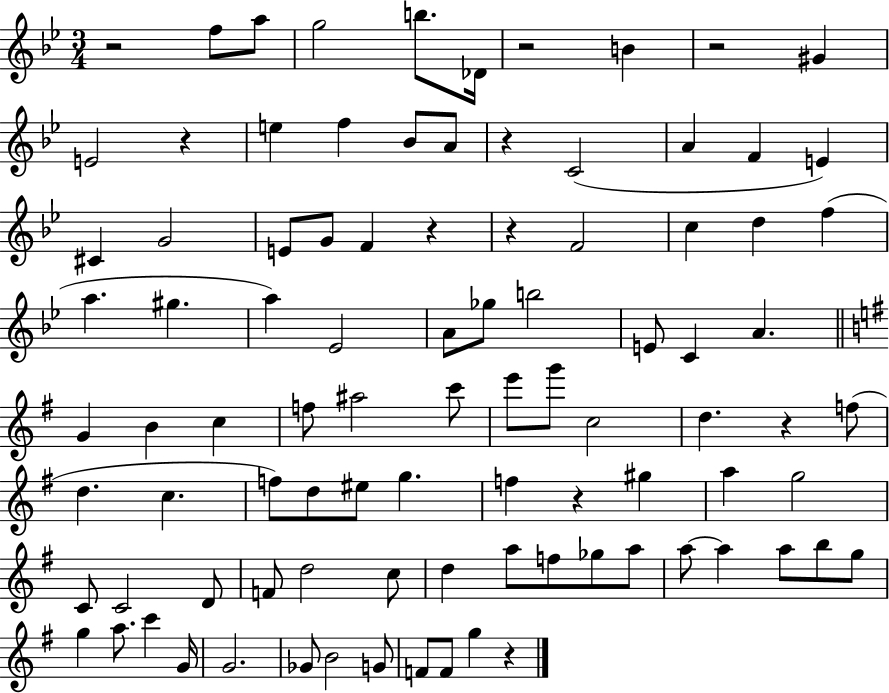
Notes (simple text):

R/h F5/e A5/e G5/h B5/e. Db4/s R/h B4/q R/h G#4/q E4/h R/q E5/q F5/q Bb4/e A4/e R/q C4/h A4/q F4/q E4/q C#4/q G4/h E4/e G4/e F4/q R/q R/q F4/h C5/q D5/q F5/q A5/q. G#5/q. A5/q Eb4/h A4/e Gb5/e B5/h E4/e C4/q A4/q. G4/q B4/q C5/q F5/e A#5/h C6/e E6/e G6/e C5/h D5/q. R/q F5/e D5/q. C5/q. F5/e D5/e E#5/e G5/q. F5/q R/q G#5/q A5/q G5/h C4/e C4/h D4/e F4/e D5/h C5/e D5/q A5/e F5/e Gb5/e A5/e A5/e A5/q A5/e B5/e G5/e G5/q A5/e. C6/q G4/s G4/h. Gb4/e B4/h G4/e F4/e F4/e G5/q R/q